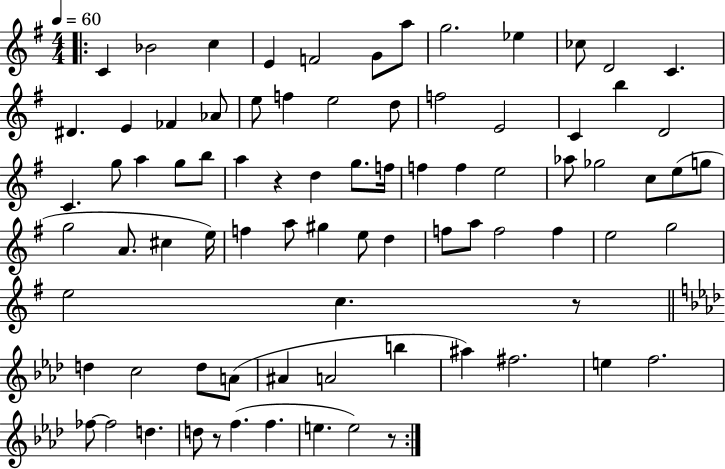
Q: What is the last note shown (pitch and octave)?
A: E5